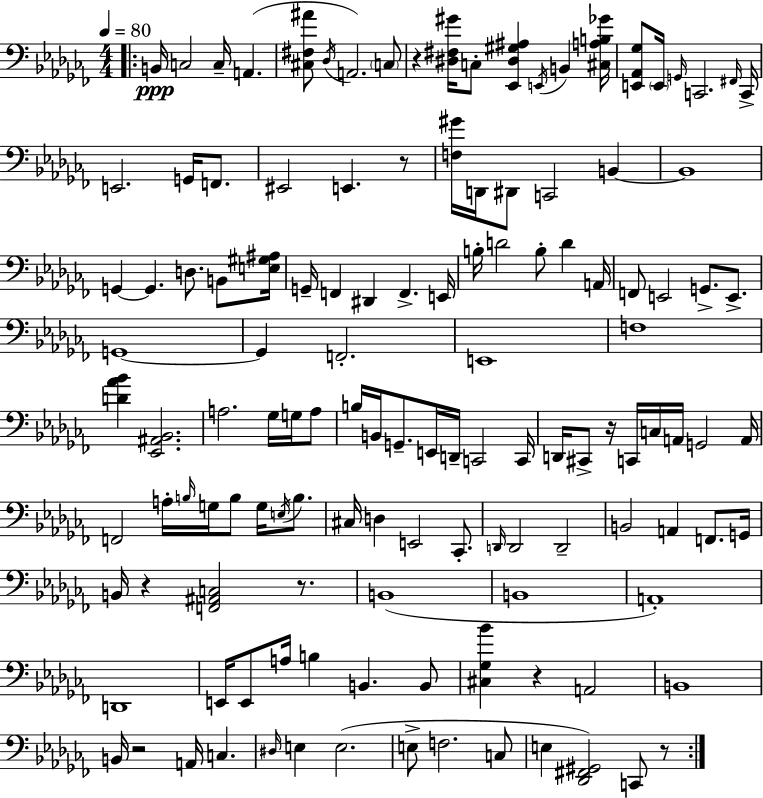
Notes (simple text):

B2/s C3/h C3/s A2/q. [C#3,F#3,A#4]/e {Db3/s} A2/h. C3/e R/q [D#3,F#3,G#4]/s C3/e [Eb2,D#3,G#3,A#3]/q {E2/s} B2/q [C#3,A3,B3,Gb4]/s [E2,Ab2,Gb3]/e E2/s {G2/s} C2/h. {F#2/s} C2/s E2/h. G2/s F2/e. E#2/h E2/q. R/e [F3,G#4]/s D2/s D#2/e C2/h B2/q B2/w G2/q G2/q. D3/e. B2/e [E3,G#3,A#3]/s G2/s F2/q D#2/q F2/q. E2/s B3/s D4/h B3/e D4/q A2/s F2/e E2/h G2/e. E2/e. G2/w G2/q F2/h. E2/w F3/w [D4,Ab4,Bb4]/q [Eb2,A#2,Bb2]/h. A3/h. Gb3/s G3/s A3/e B3/s B2/s G2/e. E2/s D2/s C2/h C2/s D2/s C#2/e R/s C2/s C3/s A2/s G2/h A2/s F2/h A3/s {B3/s} G3/s B3/e G3/s {E3/s} B3/e. C#3/s D3/q E2/h Cb2/e. {D2/s} D2/h D2/h B2/h A2/q F2/e. G2/s B2/s R/q [F2,A#2,C3]/h R/e. B2/w B2/w A2/w D2/w E2/s E2/e A3/s B3/q B2/q. B2/e [C#3,Gb3,Bb4]/q R/q A2/h B2/w B2/s R/h A2/s C3/q. {D#3/s} E3/q E3/h. E3/e F3/h. C3/e E3/q [Db2,F#2,G#2]/h C2/e R/e